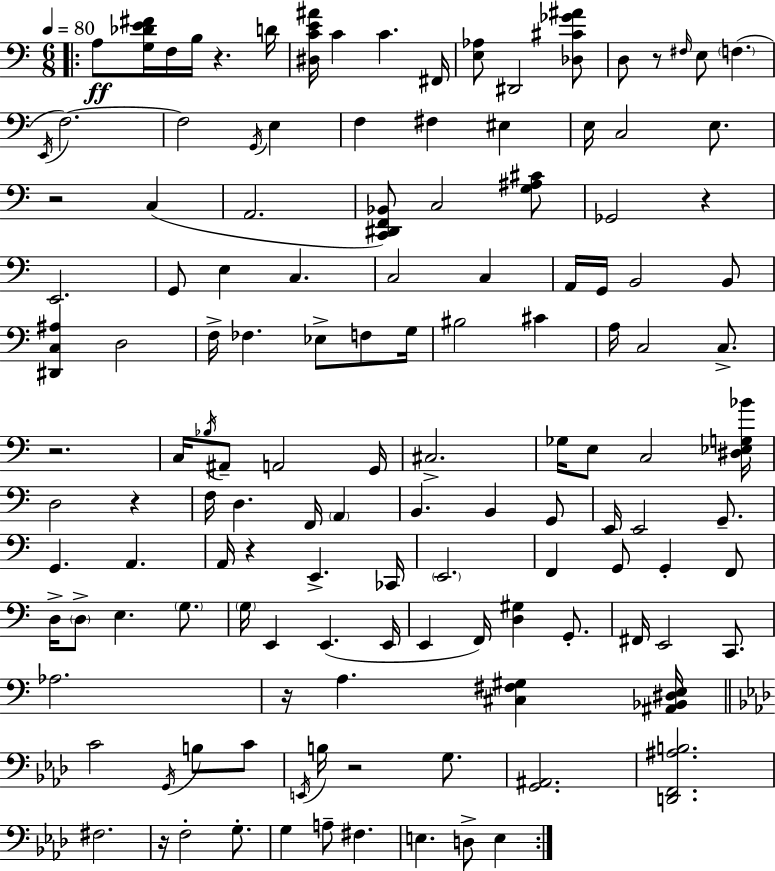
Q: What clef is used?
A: bass